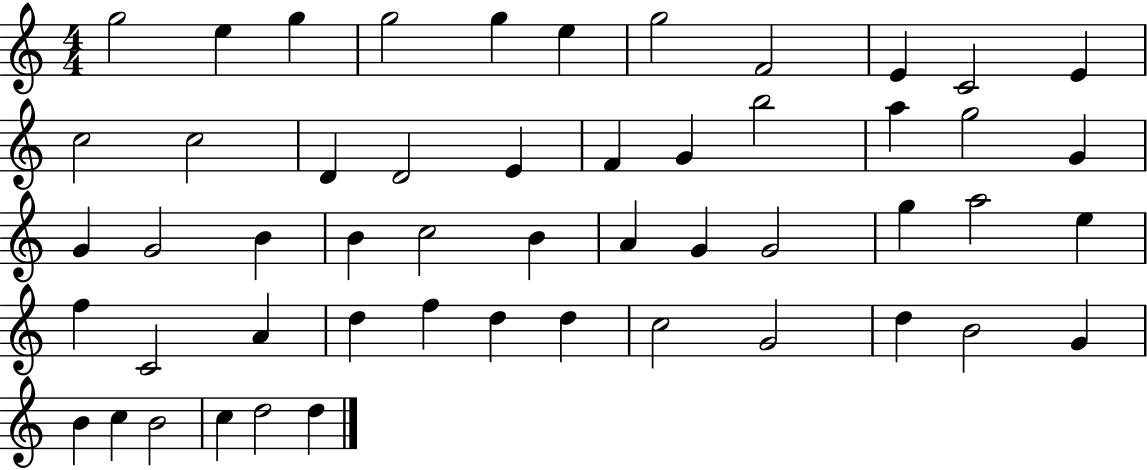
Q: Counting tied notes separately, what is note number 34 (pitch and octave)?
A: E5